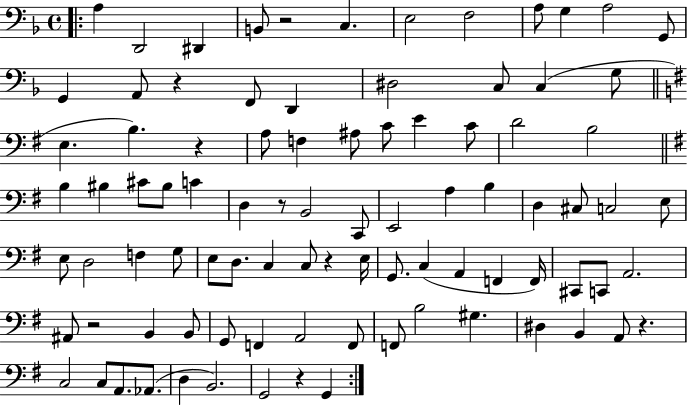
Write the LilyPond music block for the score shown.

{
  \clef bass
  \time 4/4
  \defaultTimeSignature
  \key f \major
  \repeat volta 2 { \bar ".|:" a4 d,2 dis,4 | b,8 r2 c4. | e2 f2 | a8 g4 a2 g,8 | \break g,4 a,8 r4 f,8 d,4 | dis2 c8 c4( g8 | \bar "||" \break \key g \major e4. b4.) r4 | a8 f4 ais8 c'8 e'4 c'8 | d'2 b2 | \bar "||" \break \key e \minor b4 bis4 cis'8 bis8 c'4 | d4 r8 b,2 c,8 | e,2 a4 b4 | d4 cis8 c2 e8 | \break e8 d2 f4 g8 | e8 d8. c4 c8 r4 e16 | g,8. c4( a,4 f,4 f,16) | cis,8 c,8 a,2. | \break ais,8 r2 b,4 b,8 | g,8 f,4 a,2 f,8 | f,8 b2 gis4. | dis4 b,4 a,8 r4. | \break c2 c8 a,8. aes,8.( | d4 b,2.) | g,2 r4 g,4 | }
}